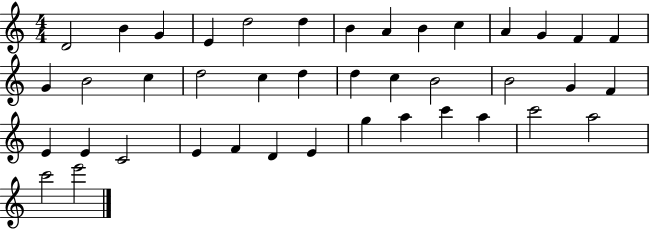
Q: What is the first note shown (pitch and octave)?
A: D4